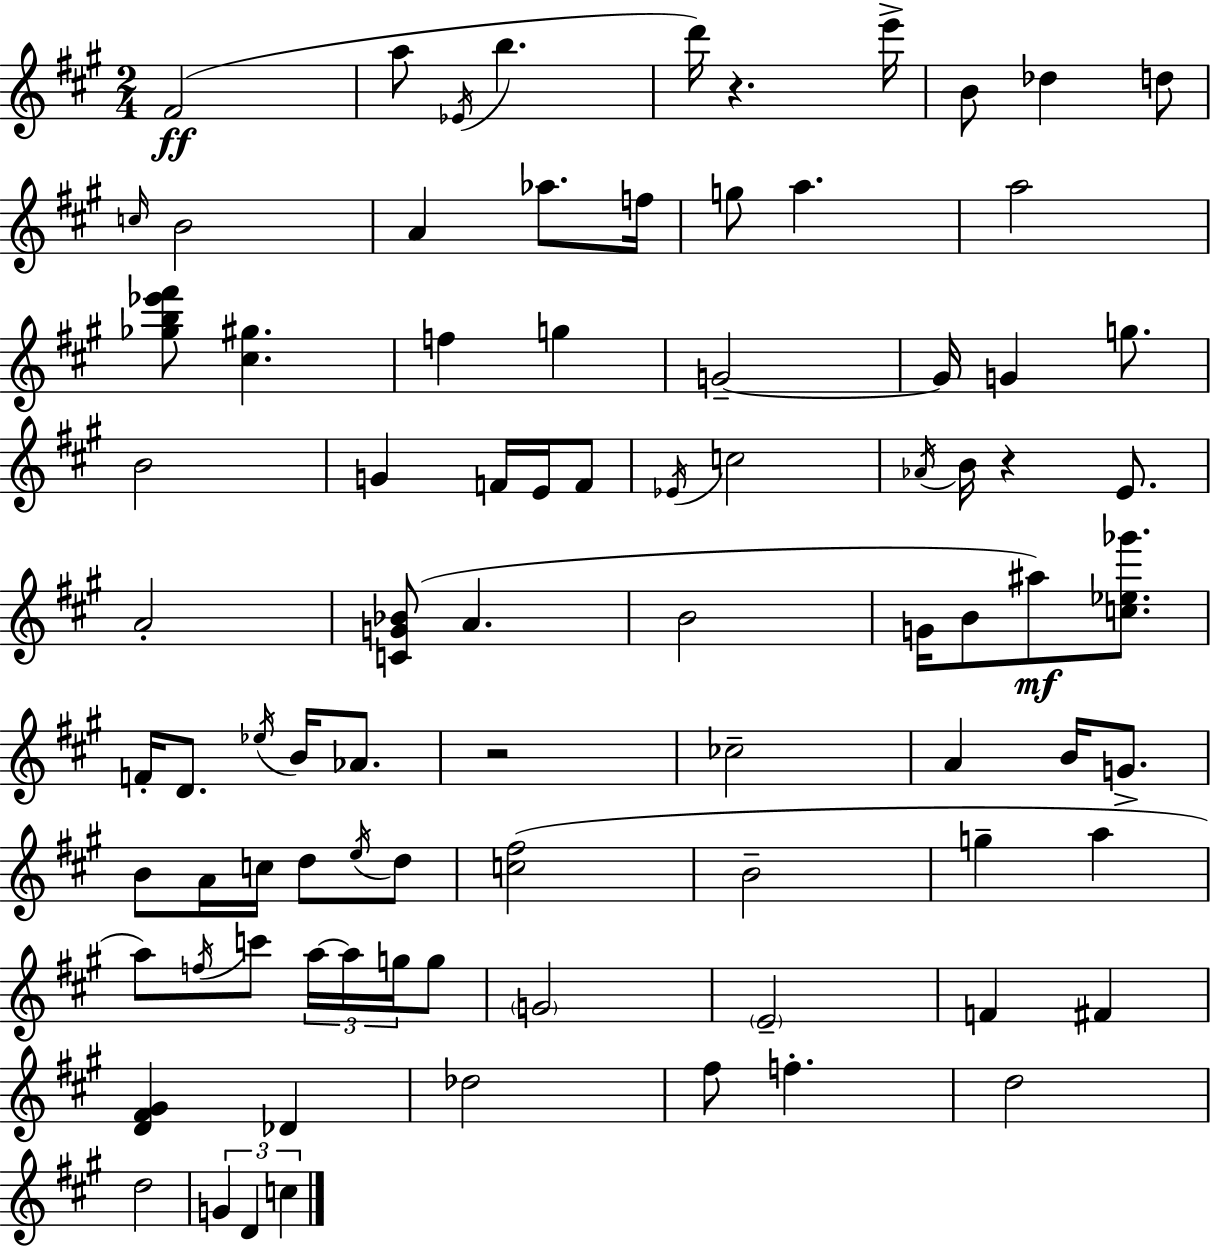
{
  \clef treble
  \numericTimeSignature
  \time 2/4
  \key a \major
  fis'2(\ff | a''8 \acciaccatura { ees'16 } b''4. | d'''16) r4. e'''16-> | b'8 des''4 d''8 | \break \grace { c''16 } b'2 | a'4 aes''8. f''16 | g''8 a''4. | a''2 | \break <ges'' b'' ees''' fis'''>8 <cis'' gis''>4. | f''4 g''4 | g'2--~ | g'16 g'4 g''8. | \break b'2 | g'4 f'16 e'16 f'8 | \acciaccatura { ees'16 } c''2 | \acciaccatura { aes'16 } b'16 r4 e'8. | \break a'2-. | <c' g' bes'>8( a'4. | b'2 | g'16 b'8 ais''8\mf) <c'' ees'' ges'''>8. | \break f'16-. d'8. \acciaccatura { ees''16 } b'16 aes'8. | r2 | ces''2-- | a'4 b'16 g'8.-> | \break b'8 a'16 c''16 d''8 \acciaccatura { e''16 } d''8 | <c'' fis''>2( | b'2-- | g''4-- a''4 | \break a''8) \acciaccatura { f''16 } c'''8 \tuplet 3/2 { a''16~ a''16 g''16 } g''8 | \parenthesize g'2 | \parenthesize e'2-- | f'4 fis'4 | \break <d' fis' gis'>4 des'4 | des''2 | fis''8 f''4.-. | d''2 | \break d''2 | \tuplet 3/2 { g'4 d'4 c''4 } | \bar "|."
}